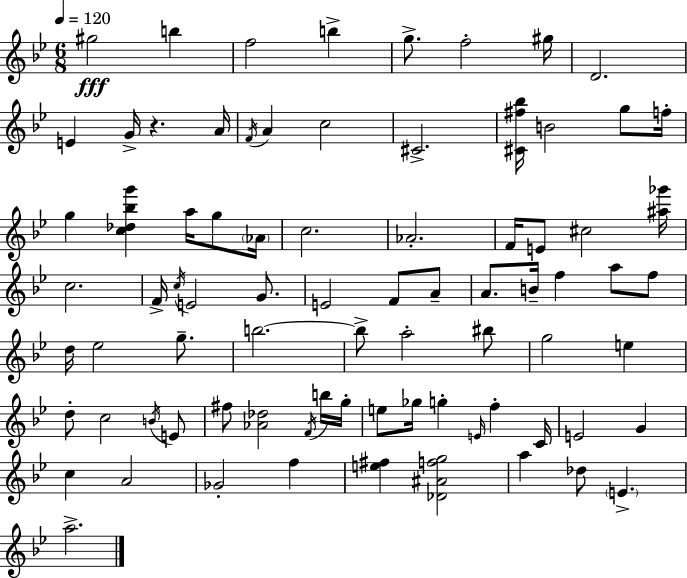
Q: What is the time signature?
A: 6/8